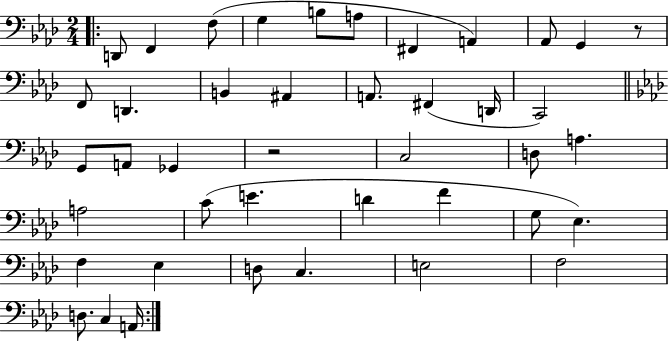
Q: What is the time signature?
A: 2/4